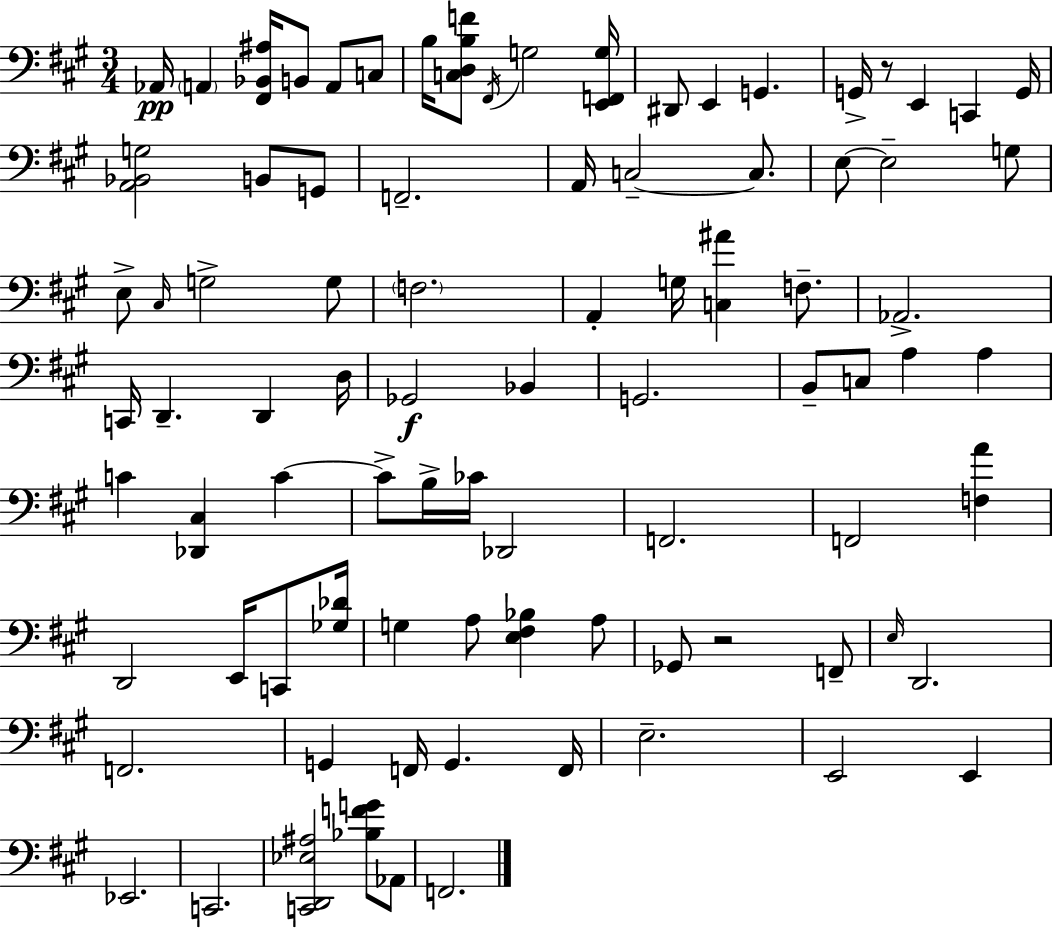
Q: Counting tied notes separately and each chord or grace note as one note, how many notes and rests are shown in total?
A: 87